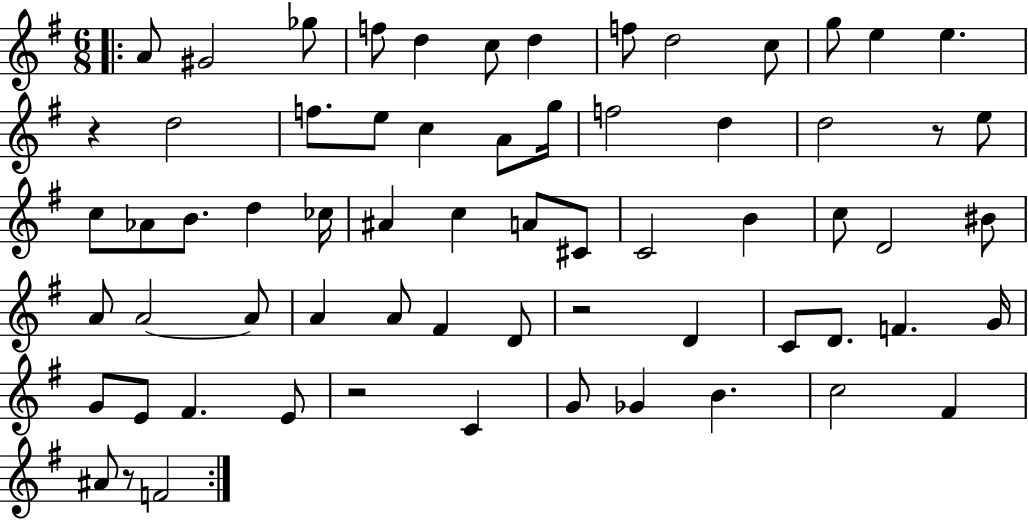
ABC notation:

X:1
T:
M:6/8
L:1/8
K:G
|: A ^G4 _g | =f d2 c d2 | =f d4 c | g e2 e3 |
z2 d4 | =f3/2 e c2 A g/2 | =f4 d2 | d4 z e |
c _A B3/2 d2 _c/2 | ^A2 c2 =A ^C | C4 B2 | c D4 ^B |
A A4- A | A2 A F2 D | z4 D2 | C D3/2 =F3 G/2 |
G E F3 E | z4 C2 | G _G2 B3 | c4 F2 |
^A z =F4 :|